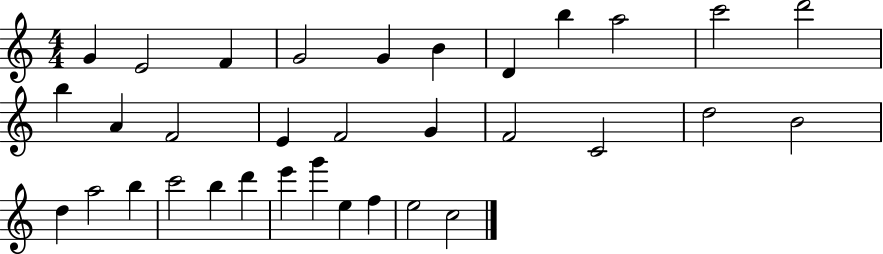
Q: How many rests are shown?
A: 0